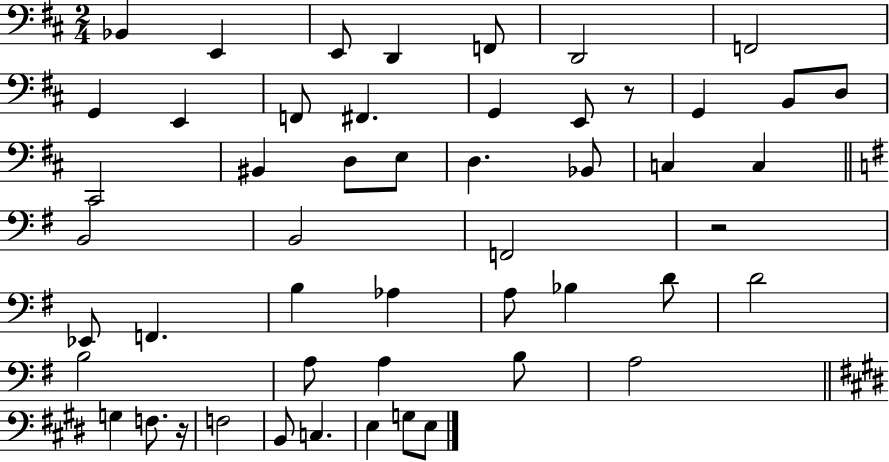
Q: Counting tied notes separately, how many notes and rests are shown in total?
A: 51